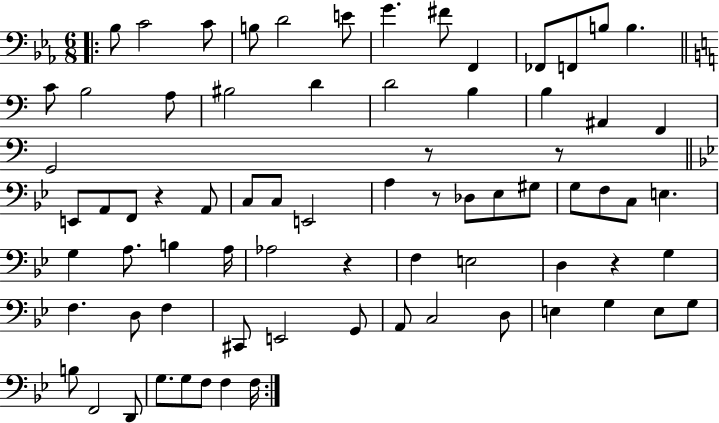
Bb3/e C4/h C4/e B3/e D4/h E4/e G4/q. F#4/e F2/q Fb2/e F2/e B3/e B3/q. C4/e B3/h A3/e B#3/h D4/q D4/h B3/q B3/q A#2/q F2/q G2/h R/e R/e E2/e A2/e F2/e R/q A2/e C3/e C3/e E2/h A3/q R/e Db3/e Eb3/e G#3/e G3/e F3/e C3/e E3/q. G3/q A3/e. B3/q A3/s Ab3/h R/q F3/q E3/h D3/q R/q G3/q F3/q. D3/e F3/q C#2/e E2/h G2/e A2/e C3/h D3/e E3/q G3/q E3/e G3/e B3/e F2/h D2/e G3/e. G3/e F3/e F3/q F3/s